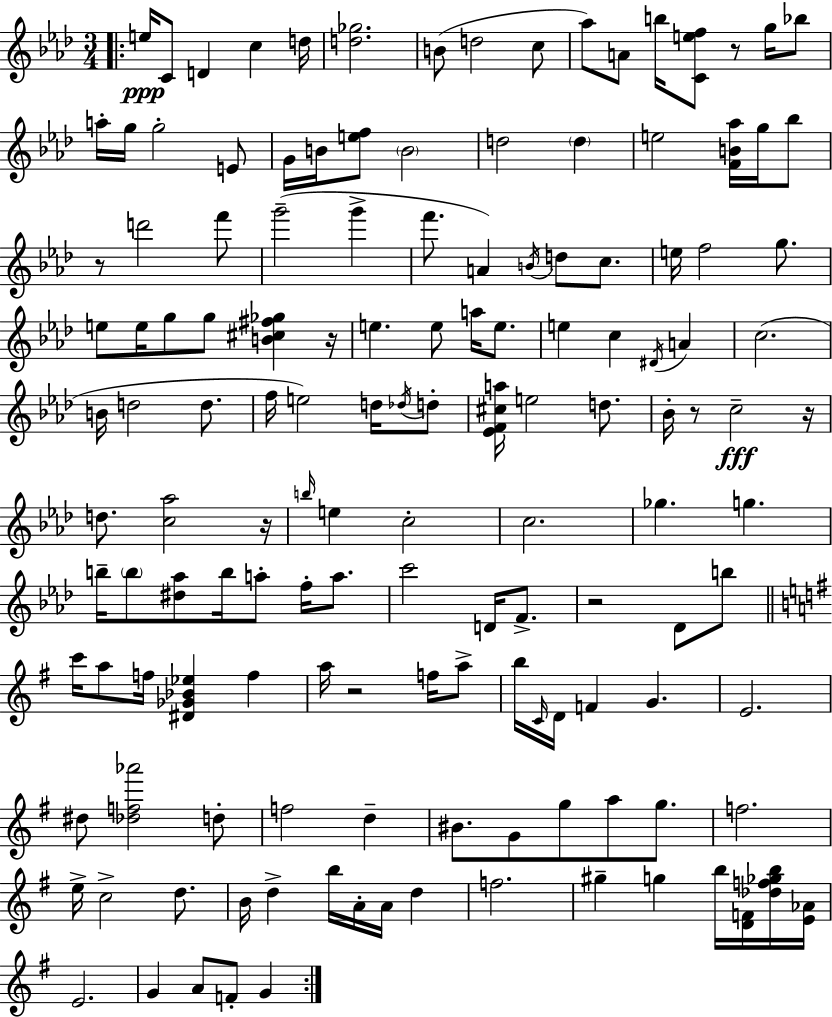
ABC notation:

X:1
T:
M:3/4
L:1/8
K:Fm
|: !ppp!=e/2 C =D2 c2 =d/2 | [=d_g]6 | (=B =d4 c | a) =A =b/2 [C=ef] z g/2 _b |
.=a/2 g/2 .g4 =E | G/2 =B/2 [=ef] =B4 | =d4 =d2 | =e4 [F=Ba]/2 g/2 _b |
z =d'4 f' | (!tenuto!g'4 !accent!g'2 | f'3/2 =A2) {/=B/2} =d c3/2 | =e/2 f4 g3/2 |
=e =e/2 g g [=B^c^f_g]2 z/2 | =e3 =e =a/2 =e3/2 | =e2 c2 {/^D/2} =A2 | (c6 |
=B/2 =d4 =d3/2 | f/2 =e4) =d/2 {/_d/2} .=d | [EF^c=a]/2 =e4 =d3/2 | .B/2 z !fff!!tenuto!c4 z/2 |
=d3/2 [ca]4 z/2 | {=b/2} =e2 .c4 | c6 | _g3 =g3 |
!tenuto!=b/2 =b [^da] =b/2 .=a .f/2 =a3/2 | c'4 =D/2 !accent!F3/2 | z4 D =b ||
K:Em
c'/2 a =f/2 [^D_G_B_e]2 =f2 | a/2 z4 =f/2 !accent!a | b/2 {C/2} D/2 =F2 G3 | E6 |
^d [_d=f_a']4 .=d | =f4 !tenuto!d2 | ^B3/2 G g a g3/2 | =f6 |
!accent!e/2 !accent!c4 d3/2 | B/2 !accent!d2 b/2 .A/2 A/2 d2 | =f6 | !tenuto!^g2 =g2 b/2 [D=F]/2 [_d=f_gb]/2 [E_A]/2 |
E6 | G2 A .=F G2 :|